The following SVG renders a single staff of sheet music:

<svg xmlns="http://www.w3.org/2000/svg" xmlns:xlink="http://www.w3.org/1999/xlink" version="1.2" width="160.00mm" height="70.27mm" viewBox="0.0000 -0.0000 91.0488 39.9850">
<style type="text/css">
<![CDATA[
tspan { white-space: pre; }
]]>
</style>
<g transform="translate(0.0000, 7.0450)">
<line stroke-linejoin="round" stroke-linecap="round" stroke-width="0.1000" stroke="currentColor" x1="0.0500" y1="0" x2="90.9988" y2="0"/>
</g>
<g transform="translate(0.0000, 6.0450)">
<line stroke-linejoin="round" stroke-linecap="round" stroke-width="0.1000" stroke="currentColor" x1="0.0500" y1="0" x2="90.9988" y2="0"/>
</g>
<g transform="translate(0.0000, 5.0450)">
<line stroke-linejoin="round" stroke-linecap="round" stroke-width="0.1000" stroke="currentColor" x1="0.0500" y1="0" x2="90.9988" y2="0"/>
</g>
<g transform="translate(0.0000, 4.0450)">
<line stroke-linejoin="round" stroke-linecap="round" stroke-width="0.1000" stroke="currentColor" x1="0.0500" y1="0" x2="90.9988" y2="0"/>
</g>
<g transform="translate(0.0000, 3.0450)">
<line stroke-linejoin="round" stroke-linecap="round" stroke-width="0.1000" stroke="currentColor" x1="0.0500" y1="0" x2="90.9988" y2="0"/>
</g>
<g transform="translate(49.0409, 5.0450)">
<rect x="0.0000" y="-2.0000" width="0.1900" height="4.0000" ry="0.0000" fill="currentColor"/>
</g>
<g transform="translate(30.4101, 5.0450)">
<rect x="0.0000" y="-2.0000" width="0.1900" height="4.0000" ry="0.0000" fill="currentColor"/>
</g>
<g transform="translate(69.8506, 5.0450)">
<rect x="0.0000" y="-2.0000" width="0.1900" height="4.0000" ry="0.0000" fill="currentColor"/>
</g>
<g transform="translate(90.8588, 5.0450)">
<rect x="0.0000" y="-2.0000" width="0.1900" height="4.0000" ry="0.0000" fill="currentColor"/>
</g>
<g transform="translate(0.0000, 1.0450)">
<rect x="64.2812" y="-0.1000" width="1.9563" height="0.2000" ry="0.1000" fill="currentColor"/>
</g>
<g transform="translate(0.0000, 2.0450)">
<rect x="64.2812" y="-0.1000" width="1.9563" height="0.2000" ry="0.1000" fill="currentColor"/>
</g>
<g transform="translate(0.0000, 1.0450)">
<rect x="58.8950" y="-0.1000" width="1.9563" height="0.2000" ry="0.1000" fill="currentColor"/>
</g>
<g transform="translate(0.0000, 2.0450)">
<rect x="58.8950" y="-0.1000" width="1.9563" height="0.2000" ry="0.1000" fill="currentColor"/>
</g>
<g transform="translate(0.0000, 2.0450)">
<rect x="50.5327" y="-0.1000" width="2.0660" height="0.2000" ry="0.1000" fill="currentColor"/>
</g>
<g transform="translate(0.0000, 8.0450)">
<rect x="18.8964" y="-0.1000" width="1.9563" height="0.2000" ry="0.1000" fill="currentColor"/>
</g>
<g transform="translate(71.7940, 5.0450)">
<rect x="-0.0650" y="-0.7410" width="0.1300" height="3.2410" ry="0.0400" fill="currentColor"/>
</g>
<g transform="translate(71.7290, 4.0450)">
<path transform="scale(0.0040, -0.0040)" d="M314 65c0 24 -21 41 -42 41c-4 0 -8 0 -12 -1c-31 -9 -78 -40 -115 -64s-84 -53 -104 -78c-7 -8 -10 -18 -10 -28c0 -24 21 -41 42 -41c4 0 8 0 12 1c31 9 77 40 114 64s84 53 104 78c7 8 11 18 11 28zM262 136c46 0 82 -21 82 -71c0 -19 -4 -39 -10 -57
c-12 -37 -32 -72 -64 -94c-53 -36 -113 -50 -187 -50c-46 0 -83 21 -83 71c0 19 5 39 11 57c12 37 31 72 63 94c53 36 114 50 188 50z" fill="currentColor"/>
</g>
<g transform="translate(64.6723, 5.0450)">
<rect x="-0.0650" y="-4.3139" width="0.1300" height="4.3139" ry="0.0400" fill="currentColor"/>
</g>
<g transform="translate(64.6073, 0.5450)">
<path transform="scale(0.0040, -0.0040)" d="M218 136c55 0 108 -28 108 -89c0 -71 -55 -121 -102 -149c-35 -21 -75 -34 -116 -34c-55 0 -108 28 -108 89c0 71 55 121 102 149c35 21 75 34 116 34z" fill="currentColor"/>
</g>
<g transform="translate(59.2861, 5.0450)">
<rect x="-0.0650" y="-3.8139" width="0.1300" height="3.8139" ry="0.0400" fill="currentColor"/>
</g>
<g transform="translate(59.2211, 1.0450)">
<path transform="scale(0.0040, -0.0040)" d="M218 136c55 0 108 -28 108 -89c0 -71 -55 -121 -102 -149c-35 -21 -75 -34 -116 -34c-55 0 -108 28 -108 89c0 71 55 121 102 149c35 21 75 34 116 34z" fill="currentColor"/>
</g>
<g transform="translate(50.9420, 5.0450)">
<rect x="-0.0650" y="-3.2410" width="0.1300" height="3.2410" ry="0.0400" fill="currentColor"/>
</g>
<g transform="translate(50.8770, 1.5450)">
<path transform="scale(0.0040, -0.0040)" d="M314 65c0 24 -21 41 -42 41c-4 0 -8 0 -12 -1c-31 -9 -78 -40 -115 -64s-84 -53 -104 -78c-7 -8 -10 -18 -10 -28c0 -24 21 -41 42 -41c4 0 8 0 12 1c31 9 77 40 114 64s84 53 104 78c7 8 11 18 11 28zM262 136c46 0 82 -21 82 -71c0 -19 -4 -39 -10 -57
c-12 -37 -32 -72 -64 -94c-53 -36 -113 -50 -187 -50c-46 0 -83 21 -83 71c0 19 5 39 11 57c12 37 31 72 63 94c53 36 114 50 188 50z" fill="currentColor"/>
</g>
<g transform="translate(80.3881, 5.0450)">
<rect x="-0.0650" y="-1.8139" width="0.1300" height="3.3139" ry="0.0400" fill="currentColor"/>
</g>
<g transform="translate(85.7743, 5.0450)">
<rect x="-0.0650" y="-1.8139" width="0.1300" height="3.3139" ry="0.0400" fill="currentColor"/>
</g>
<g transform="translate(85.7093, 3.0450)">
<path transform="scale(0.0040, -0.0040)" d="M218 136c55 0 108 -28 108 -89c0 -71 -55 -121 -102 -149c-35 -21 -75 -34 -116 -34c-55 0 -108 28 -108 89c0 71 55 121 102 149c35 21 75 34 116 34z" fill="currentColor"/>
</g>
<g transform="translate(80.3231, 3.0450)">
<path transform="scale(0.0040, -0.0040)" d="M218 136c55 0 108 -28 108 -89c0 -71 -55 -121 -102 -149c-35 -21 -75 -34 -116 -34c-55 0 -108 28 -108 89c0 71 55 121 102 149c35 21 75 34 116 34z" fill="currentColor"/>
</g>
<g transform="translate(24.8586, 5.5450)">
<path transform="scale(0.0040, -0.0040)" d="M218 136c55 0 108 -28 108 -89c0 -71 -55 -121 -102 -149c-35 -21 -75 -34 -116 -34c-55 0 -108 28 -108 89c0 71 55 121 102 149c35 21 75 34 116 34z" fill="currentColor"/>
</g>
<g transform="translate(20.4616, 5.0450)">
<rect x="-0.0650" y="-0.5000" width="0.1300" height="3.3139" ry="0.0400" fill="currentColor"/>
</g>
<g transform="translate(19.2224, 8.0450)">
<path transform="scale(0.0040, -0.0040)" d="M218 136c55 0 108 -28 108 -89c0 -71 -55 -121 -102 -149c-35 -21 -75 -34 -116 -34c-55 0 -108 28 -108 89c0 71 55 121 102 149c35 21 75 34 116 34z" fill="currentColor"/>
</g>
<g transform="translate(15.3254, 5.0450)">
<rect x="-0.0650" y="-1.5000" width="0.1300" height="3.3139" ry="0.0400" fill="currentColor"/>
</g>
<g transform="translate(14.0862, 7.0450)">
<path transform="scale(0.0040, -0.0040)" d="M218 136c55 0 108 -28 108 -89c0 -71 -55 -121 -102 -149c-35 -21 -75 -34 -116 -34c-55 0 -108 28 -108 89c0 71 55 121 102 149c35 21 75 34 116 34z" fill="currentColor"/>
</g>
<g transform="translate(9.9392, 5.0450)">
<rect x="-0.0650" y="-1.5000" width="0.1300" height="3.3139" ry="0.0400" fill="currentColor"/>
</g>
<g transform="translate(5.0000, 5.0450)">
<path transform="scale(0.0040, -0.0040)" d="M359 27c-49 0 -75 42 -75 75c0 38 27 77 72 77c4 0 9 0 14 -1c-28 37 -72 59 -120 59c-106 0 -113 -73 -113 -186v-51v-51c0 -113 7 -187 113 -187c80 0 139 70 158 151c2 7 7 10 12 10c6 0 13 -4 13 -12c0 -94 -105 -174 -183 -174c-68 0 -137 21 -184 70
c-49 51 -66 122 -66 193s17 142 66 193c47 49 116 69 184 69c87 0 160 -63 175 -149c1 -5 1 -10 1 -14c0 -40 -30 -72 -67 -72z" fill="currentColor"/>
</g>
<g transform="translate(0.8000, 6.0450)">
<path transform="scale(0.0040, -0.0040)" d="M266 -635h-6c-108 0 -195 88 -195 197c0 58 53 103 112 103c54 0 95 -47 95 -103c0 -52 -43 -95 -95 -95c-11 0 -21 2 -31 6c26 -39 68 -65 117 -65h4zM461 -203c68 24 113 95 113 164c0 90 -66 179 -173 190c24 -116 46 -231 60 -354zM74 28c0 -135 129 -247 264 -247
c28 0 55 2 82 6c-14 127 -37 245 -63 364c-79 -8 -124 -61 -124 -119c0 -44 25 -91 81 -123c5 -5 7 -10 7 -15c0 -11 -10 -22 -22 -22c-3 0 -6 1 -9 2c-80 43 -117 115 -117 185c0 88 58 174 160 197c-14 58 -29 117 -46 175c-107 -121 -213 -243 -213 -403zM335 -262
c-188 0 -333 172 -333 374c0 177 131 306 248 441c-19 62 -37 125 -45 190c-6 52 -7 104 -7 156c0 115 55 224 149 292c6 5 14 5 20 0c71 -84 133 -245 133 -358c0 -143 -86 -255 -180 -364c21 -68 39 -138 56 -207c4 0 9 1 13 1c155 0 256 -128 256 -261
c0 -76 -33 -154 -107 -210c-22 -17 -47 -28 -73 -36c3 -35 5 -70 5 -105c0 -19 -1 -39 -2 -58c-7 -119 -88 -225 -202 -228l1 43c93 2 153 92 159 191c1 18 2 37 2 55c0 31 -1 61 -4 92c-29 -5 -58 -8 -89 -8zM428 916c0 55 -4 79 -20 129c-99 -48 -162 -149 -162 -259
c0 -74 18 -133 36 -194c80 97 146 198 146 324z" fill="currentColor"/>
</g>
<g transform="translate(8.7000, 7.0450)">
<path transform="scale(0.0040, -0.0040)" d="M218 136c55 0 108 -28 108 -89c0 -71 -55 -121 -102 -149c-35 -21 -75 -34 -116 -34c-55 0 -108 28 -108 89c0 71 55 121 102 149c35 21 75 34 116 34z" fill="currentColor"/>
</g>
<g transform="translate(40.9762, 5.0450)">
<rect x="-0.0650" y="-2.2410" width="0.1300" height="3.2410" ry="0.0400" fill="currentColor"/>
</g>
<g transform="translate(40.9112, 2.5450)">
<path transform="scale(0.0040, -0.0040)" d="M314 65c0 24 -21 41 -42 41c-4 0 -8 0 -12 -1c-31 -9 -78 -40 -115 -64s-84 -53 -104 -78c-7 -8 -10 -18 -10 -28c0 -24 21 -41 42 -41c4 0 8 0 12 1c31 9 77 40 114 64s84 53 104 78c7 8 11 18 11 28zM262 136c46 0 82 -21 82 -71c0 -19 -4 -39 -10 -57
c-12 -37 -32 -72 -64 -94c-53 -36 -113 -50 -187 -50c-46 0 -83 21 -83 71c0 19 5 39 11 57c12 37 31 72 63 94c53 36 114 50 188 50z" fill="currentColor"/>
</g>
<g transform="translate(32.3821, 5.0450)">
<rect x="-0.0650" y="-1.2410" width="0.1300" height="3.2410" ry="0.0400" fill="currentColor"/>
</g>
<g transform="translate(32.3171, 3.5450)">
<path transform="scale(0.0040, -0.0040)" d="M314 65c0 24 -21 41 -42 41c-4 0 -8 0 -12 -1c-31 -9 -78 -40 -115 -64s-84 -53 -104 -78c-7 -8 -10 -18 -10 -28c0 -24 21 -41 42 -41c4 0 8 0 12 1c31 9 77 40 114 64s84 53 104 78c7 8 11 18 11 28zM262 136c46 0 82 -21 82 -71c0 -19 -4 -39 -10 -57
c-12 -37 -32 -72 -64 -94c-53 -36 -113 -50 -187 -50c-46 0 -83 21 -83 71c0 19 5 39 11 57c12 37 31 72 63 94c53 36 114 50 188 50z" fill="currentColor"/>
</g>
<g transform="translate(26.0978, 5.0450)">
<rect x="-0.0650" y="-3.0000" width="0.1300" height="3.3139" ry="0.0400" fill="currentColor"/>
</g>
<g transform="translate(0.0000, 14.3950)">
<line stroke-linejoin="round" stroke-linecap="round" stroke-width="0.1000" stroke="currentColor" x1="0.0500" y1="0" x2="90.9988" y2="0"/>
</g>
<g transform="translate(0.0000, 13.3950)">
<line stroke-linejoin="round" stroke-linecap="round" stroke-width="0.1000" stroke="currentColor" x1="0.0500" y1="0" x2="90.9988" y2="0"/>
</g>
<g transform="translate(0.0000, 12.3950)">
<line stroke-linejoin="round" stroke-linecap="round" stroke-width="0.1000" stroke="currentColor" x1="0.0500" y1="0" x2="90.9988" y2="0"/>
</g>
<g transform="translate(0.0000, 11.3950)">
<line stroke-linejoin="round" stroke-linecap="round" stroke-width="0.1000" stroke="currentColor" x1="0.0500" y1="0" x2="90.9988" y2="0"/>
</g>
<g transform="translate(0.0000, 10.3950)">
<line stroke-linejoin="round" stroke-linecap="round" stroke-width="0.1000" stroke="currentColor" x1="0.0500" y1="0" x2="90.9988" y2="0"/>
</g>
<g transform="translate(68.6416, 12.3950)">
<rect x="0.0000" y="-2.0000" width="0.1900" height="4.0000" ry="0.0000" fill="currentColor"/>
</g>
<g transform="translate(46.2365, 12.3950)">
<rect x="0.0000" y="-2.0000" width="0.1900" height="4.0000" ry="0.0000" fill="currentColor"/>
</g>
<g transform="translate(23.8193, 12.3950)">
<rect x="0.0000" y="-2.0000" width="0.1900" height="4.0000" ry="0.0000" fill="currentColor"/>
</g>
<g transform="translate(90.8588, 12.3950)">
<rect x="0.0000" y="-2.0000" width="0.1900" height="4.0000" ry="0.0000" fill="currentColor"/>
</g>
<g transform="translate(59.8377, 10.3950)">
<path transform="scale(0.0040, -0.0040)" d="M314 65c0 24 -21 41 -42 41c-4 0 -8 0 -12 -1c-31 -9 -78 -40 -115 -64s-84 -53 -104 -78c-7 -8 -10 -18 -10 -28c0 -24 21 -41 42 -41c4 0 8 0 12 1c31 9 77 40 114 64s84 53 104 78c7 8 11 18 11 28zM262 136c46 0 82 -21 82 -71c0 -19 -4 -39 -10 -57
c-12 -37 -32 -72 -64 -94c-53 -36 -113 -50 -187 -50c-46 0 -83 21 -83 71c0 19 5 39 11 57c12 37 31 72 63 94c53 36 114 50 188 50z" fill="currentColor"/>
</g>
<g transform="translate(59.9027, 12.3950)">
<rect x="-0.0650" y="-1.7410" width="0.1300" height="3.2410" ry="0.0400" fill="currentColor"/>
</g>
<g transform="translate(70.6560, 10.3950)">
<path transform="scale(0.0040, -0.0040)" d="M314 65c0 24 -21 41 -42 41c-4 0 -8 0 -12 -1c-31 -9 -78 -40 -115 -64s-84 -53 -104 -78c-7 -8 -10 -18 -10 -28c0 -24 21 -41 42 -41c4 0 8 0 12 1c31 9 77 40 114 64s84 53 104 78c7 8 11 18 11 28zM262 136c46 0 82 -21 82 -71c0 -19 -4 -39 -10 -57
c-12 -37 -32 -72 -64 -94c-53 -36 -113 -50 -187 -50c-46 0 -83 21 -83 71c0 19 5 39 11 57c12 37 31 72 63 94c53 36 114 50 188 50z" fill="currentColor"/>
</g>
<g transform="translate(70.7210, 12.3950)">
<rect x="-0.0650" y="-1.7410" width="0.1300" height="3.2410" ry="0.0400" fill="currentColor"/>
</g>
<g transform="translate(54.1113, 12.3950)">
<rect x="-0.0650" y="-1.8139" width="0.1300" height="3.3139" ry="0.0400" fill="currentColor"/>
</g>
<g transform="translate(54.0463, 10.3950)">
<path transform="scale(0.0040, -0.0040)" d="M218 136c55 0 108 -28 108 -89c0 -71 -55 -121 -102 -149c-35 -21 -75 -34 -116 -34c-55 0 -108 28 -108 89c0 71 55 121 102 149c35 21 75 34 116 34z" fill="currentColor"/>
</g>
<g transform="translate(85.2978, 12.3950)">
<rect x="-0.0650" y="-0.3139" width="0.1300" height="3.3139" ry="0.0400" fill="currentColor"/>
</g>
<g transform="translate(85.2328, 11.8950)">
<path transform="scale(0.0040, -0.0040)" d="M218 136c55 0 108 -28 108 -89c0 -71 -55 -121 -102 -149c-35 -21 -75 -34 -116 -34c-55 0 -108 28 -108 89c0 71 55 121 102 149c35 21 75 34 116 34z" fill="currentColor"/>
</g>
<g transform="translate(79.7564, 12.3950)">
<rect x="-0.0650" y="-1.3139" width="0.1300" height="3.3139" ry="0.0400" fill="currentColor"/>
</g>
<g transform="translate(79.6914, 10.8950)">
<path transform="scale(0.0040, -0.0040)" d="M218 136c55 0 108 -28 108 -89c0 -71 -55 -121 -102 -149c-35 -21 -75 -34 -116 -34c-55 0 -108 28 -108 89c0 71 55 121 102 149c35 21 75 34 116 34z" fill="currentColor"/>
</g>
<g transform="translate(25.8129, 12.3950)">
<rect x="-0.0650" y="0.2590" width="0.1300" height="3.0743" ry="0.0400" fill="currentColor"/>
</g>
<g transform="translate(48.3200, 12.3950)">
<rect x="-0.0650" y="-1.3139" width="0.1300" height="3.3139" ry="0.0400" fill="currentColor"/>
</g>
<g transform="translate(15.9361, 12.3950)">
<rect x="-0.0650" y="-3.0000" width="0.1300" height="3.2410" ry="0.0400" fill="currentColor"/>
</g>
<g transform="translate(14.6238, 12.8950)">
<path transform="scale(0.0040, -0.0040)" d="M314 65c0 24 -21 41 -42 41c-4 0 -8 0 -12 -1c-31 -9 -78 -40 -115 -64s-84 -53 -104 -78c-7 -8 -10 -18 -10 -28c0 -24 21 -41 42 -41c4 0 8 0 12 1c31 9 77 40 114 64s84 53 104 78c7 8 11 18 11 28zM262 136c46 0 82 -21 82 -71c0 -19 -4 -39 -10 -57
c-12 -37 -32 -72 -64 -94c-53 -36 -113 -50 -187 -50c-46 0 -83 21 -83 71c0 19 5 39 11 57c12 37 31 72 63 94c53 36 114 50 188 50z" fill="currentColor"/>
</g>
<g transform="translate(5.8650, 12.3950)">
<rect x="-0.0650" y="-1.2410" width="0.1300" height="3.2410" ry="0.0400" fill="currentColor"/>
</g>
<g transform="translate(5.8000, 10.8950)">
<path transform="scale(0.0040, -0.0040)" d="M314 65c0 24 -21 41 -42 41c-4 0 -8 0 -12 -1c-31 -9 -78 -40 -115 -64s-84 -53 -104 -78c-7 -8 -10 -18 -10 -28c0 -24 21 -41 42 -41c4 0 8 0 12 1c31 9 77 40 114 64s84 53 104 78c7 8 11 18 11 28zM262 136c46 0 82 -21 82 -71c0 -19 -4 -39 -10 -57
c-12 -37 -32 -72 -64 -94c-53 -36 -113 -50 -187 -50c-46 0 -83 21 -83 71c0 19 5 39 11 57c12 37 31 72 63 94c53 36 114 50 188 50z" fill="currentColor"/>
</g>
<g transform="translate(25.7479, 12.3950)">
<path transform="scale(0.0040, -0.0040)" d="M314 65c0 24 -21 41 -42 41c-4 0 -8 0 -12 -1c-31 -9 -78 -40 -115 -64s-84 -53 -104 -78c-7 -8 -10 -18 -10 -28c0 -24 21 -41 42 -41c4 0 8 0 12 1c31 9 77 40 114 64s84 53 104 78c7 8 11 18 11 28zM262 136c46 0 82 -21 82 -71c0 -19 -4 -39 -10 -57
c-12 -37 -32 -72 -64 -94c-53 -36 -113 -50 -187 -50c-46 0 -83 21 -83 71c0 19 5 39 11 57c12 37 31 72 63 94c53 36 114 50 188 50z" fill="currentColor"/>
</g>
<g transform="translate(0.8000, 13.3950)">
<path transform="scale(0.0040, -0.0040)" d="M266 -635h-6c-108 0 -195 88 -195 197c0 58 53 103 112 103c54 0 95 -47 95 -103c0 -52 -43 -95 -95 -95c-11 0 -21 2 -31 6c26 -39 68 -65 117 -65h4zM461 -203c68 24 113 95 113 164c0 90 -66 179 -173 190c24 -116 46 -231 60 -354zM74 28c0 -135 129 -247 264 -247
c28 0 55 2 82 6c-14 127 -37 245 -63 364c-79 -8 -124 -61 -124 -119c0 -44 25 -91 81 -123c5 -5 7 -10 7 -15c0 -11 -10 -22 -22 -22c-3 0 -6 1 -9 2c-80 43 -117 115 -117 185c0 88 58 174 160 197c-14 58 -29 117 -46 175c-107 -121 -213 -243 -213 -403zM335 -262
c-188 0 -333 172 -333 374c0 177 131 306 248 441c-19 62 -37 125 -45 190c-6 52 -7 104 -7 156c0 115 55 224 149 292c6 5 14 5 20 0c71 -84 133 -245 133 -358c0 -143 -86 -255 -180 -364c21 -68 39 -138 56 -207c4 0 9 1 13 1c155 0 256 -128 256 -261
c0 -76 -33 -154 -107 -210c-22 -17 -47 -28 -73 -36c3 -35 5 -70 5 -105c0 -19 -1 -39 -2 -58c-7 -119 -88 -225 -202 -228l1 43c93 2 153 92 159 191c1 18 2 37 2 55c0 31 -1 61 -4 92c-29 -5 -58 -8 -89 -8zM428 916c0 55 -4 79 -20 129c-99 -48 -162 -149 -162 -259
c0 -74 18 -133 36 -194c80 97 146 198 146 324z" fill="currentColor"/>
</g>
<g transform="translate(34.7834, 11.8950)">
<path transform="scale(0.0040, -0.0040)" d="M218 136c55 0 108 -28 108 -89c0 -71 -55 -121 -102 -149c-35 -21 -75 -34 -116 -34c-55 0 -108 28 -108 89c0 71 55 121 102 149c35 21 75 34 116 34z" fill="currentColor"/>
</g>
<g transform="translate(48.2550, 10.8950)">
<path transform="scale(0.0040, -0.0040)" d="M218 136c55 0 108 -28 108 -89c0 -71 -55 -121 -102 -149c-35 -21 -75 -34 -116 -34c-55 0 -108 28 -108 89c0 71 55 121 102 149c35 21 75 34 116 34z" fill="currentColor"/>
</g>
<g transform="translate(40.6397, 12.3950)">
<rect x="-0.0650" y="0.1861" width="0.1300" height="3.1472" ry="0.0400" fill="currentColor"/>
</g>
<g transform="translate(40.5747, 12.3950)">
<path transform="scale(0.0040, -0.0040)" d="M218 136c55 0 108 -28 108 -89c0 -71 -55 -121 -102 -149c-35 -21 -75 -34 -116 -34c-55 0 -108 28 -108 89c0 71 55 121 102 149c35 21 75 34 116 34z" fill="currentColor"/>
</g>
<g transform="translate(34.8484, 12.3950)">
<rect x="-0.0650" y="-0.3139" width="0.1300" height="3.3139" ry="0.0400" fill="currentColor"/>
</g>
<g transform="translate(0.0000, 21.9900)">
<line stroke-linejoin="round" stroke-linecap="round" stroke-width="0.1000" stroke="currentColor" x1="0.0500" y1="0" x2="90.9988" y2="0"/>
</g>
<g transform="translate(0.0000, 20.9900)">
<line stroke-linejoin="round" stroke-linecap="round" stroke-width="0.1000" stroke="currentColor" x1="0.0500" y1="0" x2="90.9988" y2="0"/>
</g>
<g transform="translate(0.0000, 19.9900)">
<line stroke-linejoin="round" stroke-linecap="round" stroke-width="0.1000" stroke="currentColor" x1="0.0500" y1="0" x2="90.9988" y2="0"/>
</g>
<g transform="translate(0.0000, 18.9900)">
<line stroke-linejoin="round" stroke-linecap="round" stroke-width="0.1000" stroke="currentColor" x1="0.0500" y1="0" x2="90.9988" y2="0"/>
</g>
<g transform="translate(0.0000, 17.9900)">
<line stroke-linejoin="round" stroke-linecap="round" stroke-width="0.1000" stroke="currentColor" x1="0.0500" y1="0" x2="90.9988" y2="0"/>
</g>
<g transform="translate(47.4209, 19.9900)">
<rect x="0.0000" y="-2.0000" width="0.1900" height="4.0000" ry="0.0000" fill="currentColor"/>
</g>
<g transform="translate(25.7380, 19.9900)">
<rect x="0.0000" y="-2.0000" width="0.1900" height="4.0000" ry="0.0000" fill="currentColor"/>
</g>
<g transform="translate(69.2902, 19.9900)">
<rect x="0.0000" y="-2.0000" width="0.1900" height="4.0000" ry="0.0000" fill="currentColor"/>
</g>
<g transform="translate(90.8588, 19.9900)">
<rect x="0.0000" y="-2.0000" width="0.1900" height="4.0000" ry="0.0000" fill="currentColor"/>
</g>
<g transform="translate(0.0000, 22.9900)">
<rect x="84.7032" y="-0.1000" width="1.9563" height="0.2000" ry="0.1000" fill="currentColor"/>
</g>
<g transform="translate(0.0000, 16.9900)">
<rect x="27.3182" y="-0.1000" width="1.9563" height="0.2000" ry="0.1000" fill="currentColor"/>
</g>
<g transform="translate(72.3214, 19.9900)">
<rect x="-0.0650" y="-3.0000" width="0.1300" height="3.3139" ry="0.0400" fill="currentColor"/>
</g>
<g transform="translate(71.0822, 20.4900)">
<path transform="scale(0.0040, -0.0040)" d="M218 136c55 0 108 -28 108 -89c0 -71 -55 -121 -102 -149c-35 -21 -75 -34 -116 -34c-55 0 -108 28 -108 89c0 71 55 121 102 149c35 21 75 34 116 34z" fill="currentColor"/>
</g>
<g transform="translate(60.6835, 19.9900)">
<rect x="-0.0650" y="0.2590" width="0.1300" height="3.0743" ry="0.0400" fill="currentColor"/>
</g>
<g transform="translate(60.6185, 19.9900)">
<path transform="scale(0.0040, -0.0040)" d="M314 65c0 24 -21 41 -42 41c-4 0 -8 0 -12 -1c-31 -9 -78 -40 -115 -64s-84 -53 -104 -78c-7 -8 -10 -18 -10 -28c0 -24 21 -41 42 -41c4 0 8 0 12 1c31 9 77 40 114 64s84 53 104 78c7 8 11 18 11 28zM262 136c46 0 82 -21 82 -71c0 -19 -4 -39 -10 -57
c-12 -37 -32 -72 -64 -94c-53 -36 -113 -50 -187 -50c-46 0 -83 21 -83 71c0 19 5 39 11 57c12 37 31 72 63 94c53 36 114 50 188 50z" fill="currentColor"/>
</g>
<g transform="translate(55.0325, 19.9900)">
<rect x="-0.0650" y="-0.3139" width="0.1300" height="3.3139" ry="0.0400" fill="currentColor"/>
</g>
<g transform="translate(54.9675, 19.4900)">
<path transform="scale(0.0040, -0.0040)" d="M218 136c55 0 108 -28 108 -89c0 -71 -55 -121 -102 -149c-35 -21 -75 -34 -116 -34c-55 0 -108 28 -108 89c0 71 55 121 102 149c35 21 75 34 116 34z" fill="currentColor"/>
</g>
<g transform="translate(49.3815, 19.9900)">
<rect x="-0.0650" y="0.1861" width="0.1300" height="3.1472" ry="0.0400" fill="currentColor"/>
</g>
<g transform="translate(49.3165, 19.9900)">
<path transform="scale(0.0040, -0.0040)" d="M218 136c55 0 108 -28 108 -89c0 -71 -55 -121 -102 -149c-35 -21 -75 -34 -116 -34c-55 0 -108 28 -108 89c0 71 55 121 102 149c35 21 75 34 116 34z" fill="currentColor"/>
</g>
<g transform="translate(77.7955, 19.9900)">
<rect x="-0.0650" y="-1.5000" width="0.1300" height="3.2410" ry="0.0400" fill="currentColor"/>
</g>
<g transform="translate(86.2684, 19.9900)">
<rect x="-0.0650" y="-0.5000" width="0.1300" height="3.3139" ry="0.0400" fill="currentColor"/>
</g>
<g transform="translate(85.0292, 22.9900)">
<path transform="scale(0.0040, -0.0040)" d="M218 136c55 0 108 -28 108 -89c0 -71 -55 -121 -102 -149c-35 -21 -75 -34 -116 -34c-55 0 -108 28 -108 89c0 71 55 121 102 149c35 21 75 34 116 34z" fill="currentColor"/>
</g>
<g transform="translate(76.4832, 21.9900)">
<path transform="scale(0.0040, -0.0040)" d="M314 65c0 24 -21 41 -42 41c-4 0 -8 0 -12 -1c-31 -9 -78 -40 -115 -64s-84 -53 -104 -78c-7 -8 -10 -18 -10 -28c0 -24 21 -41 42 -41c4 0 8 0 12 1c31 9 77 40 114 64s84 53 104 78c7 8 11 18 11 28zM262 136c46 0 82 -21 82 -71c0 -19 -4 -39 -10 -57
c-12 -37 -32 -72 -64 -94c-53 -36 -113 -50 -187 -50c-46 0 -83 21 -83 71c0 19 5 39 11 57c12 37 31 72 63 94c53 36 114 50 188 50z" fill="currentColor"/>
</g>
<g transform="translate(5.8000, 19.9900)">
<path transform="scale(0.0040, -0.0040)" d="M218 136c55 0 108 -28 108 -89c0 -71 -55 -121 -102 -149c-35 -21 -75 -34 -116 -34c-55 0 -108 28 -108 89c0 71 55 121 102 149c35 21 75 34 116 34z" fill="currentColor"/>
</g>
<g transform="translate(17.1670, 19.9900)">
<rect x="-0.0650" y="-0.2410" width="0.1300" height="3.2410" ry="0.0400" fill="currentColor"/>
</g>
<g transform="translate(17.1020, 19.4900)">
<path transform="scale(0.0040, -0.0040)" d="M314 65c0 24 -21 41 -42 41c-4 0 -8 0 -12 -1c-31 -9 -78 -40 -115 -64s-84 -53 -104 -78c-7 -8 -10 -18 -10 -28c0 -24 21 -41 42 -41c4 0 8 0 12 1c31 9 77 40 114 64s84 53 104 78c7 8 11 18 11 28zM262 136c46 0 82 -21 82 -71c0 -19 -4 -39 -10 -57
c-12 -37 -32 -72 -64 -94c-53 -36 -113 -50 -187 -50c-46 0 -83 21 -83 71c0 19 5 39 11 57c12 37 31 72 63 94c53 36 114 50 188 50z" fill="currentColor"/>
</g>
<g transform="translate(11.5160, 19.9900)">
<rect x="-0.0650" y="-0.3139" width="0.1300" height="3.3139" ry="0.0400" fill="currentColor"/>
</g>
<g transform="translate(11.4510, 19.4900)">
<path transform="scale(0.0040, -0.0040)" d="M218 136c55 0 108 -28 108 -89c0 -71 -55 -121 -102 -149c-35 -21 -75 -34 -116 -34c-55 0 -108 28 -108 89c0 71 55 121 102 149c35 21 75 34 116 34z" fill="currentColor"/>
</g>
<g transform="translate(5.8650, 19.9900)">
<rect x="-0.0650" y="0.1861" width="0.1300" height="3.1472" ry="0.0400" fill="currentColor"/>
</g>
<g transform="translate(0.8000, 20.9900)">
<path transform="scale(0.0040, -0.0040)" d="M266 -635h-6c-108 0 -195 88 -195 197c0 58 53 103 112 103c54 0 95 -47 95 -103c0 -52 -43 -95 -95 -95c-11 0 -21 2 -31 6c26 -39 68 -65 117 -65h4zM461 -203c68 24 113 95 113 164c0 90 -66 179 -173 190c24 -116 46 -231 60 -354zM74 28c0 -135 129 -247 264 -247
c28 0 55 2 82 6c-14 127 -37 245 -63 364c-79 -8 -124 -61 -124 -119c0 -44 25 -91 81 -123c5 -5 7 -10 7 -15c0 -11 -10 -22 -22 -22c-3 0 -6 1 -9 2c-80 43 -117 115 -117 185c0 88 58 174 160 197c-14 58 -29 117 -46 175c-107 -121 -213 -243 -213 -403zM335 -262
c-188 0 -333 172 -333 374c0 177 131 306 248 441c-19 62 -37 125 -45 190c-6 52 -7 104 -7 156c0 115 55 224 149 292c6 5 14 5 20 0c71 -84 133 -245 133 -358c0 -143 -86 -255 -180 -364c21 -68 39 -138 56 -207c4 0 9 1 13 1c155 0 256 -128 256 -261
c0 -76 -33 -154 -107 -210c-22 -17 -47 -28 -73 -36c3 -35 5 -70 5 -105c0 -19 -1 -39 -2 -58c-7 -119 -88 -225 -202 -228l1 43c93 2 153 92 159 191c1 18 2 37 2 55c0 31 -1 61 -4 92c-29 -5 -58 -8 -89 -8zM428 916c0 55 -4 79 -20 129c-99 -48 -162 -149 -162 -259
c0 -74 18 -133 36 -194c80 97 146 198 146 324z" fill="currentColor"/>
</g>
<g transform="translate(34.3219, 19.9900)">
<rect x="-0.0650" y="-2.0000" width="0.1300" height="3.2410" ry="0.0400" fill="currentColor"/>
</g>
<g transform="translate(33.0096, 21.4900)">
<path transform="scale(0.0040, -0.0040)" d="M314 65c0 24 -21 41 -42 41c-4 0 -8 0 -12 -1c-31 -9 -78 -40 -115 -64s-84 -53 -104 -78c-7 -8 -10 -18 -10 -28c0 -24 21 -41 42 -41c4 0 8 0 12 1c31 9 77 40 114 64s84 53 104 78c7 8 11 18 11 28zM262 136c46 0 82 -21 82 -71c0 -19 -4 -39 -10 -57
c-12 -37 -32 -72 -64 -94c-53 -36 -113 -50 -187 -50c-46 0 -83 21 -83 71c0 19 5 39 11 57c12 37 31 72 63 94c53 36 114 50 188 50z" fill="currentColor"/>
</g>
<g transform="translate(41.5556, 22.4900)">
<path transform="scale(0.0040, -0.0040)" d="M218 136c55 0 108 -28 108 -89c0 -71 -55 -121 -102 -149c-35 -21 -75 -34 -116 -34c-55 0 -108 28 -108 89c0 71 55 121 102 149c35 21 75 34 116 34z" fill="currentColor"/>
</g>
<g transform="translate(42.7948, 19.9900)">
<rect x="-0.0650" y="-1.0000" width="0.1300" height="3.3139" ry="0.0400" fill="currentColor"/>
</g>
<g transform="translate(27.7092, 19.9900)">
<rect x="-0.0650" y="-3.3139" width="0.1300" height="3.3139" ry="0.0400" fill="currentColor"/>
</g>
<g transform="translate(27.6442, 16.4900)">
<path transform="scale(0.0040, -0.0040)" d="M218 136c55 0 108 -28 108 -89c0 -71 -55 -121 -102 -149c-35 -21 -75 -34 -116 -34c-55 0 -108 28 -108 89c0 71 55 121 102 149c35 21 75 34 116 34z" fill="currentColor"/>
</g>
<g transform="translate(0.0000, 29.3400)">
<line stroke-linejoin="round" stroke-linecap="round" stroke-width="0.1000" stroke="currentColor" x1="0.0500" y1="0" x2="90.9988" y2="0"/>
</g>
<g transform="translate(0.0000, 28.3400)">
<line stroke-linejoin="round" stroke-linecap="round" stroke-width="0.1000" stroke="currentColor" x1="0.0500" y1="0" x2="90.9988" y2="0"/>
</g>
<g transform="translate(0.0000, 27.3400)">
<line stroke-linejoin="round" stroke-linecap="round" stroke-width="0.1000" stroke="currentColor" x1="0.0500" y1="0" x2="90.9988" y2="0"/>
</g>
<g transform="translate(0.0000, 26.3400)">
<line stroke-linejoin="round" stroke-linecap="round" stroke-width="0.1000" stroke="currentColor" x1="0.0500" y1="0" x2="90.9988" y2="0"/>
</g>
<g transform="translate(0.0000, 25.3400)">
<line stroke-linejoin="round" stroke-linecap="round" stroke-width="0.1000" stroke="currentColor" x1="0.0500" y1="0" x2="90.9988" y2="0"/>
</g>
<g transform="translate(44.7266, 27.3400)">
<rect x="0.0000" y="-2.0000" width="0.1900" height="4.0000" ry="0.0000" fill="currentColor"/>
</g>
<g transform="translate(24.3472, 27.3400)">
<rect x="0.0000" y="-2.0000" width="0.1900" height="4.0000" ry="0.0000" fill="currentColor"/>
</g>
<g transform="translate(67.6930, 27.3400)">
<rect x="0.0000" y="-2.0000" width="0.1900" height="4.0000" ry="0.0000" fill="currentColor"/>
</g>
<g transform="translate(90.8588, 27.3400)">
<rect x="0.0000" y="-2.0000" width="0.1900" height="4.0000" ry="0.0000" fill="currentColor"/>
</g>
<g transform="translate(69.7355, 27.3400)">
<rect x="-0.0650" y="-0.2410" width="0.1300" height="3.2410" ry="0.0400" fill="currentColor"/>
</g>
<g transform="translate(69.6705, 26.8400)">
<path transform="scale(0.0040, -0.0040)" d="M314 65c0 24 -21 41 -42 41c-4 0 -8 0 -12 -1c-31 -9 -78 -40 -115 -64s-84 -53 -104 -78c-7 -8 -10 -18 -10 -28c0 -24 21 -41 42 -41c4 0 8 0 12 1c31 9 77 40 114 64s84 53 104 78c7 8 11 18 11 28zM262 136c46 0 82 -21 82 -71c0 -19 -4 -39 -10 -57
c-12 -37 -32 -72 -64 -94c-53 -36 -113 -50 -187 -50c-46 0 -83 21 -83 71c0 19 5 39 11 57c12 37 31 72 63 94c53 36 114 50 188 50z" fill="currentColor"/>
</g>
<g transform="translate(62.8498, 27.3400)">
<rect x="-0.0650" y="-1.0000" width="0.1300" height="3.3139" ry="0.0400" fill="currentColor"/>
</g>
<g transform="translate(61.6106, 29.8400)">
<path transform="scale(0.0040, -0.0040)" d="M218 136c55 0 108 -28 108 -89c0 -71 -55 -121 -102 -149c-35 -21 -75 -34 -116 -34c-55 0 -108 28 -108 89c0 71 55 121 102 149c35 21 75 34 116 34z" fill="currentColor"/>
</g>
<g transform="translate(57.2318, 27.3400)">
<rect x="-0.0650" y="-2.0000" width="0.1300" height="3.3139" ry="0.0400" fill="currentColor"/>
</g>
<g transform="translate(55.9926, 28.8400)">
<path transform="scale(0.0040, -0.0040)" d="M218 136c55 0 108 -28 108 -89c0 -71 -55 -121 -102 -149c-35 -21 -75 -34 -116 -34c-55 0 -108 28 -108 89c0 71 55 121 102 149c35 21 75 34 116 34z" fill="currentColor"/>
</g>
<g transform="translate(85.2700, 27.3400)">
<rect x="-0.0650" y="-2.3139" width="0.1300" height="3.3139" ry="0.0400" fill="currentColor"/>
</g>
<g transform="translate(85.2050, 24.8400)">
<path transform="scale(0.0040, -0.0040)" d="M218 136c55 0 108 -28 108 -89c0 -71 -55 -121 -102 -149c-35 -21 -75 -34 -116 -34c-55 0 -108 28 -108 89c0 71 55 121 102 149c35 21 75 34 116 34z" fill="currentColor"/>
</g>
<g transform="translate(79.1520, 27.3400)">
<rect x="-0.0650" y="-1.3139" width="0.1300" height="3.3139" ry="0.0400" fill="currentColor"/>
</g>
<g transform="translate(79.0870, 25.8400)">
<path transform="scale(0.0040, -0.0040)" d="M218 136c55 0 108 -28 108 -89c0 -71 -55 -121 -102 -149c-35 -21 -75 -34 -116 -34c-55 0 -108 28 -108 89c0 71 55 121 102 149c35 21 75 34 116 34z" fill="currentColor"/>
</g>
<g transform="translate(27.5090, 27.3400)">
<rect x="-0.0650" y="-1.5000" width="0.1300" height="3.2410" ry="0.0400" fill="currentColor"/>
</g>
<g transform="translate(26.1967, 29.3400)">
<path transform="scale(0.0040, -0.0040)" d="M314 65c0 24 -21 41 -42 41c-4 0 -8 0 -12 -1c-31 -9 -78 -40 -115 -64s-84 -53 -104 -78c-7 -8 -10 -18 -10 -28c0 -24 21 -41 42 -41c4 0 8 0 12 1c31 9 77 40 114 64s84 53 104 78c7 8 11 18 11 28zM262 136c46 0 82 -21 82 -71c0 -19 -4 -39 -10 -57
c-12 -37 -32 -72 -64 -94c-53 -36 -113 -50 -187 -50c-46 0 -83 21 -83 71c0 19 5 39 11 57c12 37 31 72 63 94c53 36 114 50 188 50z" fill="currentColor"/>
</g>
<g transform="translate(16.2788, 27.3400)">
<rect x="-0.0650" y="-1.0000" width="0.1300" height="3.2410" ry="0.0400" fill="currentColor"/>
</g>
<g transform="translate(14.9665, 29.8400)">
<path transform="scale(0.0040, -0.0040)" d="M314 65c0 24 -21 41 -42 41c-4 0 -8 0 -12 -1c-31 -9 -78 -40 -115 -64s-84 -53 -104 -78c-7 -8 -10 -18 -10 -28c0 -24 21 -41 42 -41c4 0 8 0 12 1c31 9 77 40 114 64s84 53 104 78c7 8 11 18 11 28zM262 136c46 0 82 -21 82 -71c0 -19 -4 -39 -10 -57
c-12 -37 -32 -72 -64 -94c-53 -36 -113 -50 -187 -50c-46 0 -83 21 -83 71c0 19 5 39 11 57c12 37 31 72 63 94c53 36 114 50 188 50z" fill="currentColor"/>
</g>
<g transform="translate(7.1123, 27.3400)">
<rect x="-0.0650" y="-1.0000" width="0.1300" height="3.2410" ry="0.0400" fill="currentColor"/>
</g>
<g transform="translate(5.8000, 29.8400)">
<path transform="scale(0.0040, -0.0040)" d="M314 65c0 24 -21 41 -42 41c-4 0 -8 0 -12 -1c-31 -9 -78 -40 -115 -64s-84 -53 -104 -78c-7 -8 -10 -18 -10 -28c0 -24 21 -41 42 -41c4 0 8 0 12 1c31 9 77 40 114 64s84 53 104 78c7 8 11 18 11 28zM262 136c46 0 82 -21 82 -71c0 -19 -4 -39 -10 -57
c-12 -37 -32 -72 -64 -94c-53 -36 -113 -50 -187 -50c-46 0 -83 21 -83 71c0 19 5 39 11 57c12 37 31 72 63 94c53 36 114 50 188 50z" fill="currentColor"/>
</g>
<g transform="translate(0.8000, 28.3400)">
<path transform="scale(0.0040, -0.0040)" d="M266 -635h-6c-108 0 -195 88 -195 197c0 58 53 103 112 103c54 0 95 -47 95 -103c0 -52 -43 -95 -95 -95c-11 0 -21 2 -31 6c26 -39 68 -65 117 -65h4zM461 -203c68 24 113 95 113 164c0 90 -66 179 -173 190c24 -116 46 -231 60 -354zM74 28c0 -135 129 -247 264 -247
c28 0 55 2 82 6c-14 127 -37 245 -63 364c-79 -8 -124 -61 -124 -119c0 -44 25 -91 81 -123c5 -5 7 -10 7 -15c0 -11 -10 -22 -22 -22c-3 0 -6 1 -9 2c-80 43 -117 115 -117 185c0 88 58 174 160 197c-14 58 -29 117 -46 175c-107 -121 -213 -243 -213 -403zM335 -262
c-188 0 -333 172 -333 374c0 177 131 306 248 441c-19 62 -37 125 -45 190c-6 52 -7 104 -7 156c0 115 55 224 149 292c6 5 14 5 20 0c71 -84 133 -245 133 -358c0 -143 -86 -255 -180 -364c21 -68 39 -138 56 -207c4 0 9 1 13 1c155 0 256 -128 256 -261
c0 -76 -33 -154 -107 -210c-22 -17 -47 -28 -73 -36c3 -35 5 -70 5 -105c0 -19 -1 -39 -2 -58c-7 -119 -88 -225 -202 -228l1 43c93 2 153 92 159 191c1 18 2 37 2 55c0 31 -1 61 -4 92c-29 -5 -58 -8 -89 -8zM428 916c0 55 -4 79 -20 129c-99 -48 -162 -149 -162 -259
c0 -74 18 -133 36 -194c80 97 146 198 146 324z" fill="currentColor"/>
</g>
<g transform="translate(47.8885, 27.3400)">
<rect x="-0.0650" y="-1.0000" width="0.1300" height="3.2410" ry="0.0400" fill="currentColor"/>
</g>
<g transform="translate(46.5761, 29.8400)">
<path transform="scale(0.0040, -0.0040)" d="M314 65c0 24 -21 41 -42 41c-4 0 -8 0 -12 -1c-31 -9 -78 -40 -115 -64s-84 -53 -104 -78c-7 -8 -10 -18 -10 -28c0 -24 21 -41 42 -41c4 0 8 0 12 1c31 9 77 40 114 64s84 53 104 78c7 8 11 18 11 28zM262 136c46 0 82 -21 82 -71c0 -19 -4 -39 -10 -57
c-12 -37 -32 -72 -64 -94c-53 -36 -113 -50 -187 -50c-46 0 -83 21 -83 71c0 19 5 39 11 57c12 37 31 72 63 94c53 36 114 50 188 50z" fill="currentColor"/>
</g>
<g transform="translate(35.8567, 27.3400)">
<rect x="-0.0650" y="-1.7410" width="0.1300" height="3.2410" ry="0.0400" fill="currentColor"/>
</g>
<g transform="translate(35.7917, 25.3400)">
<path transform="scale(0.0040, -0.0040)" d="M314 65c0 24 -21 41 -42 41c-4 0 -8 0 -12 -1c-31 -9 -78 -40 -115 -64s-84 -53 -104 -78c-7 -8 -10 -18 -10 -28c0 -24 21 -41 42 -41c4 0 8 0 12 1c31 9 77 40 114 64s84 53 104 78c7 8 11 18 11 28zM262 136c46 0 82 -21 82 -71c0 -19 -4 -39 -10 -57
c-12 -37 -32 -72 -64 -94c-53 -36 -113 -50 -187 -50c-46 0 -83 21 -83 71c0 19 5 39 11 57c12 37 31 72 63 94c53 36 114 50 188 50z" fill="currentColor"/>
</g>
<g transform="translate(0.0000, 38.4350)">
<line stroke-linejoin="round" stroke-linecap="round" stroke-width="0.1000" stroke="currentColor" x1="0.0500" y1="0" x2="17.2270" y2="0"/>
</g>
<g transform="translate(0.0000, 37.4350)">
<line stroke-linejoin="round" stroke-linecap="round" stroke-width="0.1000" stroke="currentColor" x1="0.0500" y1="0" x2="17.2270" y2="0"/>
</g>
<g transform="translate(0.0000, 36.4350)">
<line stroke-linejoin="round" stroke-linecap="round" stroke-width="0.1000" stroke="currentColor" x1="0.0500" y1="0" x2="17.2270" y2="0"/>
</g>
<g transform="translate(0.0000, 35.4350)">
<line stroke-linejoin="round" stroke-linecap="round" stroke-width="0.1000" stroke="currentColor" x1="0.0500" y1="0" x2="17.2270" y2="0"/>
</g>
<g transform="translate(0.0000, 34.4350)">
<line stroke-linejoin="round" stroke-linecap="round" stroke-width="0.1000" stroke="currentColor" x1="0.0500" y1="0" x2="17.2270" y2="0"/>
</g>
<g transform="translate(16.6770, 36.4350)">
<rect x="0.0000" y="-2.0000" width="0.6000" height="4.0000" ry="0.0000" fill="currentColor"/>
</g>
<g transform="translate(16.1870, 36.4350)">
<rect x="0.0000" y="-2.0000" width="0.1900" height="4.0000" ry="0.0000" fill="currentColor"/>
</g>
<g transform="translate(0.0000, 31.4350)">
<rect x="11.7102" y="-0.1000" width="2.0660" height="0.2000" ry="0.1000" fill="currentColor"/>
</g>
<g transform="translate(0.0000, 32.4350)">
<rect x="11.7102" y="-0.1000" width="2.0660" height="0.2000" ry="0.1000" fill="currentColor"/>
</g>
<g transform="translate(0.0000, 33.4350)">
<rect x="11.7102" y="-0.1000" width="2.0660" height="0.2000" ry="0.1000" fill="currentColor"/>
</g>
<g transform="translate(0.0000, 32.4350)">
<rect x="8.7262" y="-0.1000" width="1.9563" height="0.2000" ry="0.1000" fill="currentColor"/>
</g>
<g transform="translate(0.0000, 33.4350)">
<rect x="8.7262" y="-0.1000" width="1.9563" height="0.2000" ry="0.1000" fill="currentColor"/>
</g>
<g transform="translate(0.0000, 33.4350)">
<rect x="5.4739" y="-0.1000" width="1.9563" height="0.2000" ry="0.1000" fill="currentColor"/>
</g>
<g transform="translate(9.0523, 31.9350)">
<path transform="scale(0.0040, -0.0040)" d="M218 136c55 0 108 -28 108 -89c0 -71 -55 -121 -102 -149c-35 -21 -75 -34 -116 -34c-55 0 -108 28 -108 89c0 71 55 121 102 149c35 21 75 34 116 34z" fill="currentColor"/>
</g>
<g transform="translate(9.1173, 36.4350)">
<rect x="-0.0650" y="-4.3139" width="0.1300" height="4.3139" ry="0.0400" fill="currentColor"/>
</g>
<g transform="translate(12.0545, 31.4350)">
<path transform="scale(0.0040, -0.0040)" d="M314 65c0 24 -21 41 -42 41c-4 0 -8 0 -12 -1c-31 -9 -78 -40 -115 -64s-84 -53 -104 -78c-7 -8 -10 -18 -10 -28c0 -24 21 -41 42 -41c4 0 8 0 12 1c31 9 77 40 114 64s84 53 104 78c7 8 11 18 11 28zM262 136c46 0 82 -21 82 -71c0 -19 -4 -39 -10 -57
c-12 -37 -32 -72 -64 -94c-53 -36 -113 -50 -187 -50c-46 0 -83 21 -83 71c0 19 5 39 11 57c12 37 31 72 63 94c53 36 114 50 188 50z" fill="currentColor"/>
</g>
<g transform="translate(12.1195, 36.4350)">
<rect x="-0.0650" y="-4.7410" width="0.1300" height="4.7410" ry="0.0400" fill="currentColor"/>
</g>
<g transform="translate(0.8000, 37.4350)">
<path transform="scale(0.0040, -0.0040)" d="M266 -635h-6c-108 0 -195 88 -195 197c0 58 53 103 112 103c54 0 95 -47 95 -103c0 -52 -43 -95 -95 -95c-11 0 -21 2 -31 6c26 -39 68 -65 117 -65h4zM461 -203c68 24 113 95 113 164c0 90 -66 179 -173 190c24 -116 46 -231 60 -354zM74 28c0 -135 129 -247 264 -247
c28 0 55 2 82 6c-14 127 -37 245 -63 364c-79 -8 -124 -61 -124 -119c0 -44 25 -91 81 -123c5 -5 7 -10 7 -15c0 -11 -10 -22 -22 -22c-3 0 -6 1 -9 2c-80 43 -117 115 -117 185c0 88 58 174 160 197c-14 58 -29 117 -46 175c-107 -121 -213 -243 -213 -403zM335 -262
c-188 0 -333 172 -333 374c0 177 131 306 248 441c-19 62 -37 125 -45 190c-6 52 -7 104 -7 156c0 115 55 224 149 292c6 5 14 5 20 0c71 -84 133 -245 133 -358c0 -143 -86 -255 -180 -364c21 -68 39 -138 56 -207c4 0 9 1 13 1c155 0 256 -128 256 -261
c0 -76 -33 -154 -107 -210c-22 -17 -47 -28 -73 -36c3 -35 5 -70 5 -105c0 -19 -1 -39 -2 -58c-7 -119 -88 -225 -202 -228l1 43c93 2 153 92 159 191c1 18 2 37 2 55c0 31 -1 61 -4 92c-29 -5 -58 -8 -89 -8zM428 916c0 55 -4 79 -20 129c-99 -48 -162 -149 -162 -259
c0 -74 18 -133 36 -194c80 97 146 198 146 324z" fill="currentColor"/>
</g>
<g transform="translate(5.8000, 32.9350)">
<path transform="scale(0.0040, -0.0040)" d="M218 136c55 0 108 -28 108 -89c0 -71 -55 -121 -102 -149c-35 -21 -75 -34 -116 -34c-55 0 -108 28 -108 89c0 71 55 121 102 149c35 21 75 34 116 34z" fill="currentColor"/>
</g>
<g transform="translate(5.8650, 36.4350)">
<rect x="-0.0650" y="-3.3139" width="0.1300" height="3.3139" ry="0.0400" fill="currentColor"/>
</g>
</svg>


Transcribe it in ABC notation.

X:1
T:
M:C
L:1/8
K:C
E2 E2 C2 A2 | e4 g4 | b4 c'2 d'2 | d4 f2 f2 |
e4 A4 | B4 c2 B2 | e2 f2 f4 | f4 e2 c2 |
B2 c2 c4 | b2 F4 D2 | B2 c2 B4 | A2 E4 C2 |
D4 D4 | E4 f4 | D4 F2 D2 | c4 e2 g2 |
b2 d'2 e'4 |]